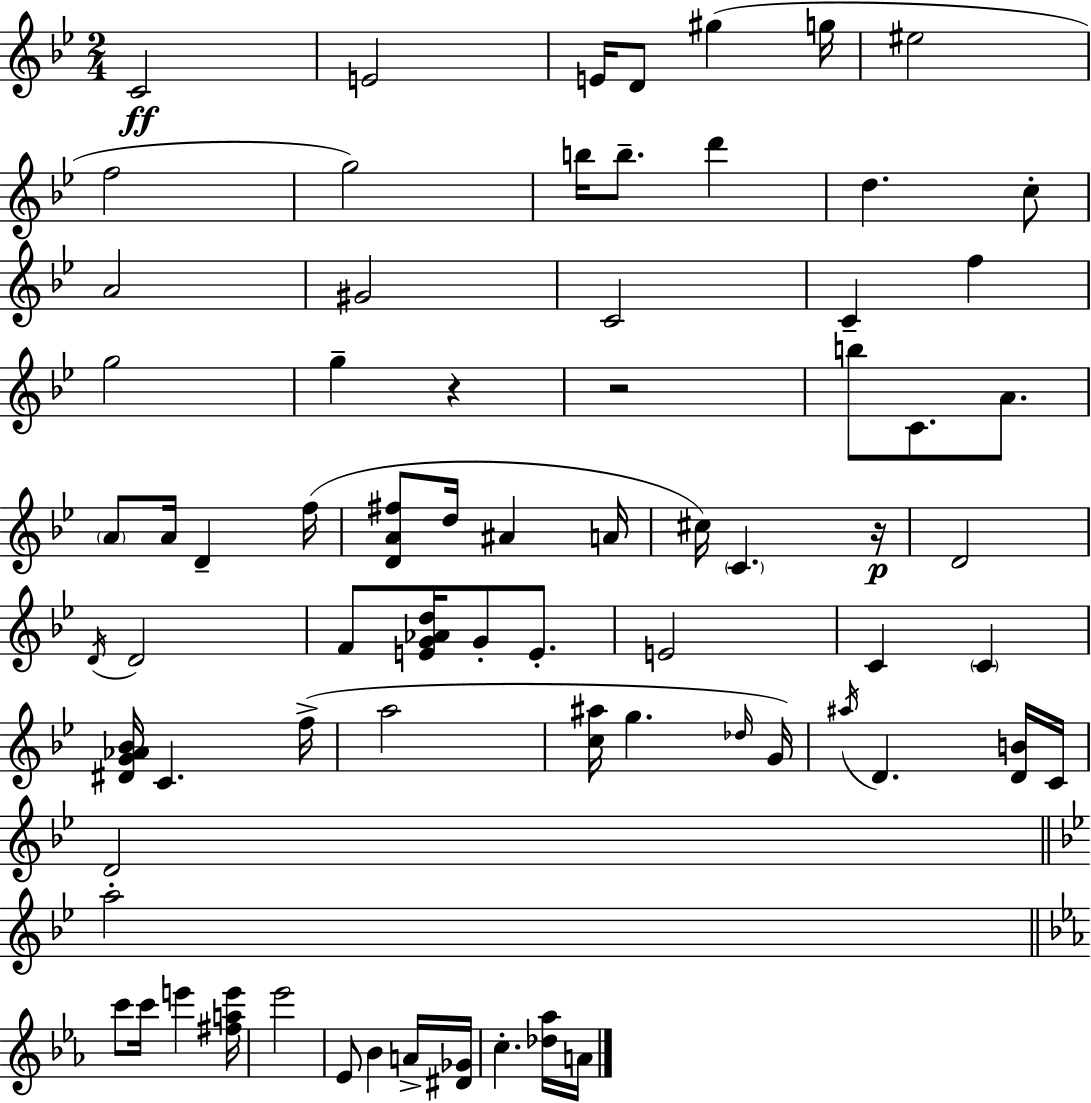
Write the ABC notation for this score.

X:1
T:
M:2/4
L:1/8
K:Bb
!ff!C4 | =E4 | =E/2 D (^g2 =g/2 | ^e4 |
f4 | g4) | =b/2 !tenuto!=b3/2 d'2 | d3 .c |
A4 | ^G4 | C4 | !tenuto!C2 f2 |
g4 | !tenuto!g2 z2 | z4 | =b C3/2 A3/2 |
A A/2 !tenuto!D2 (f/2 | [DA^f] d/2 ^A2 =A/2 | ^c/2) =C3 !p!z/2 | D4 |
{/D/2} D4 | F [=EG_Ad]/2 .G .=E3/2 | =E4 | C2 C2 |
[^DG_AB]/2 C3 (!accent!f/2 | a4 | [c^a]/2 g3 {_d/2} G/2) | {/^a/2} D3 [D=B]/2 C/2 |
D4 ||
K:Bb
.a4 ||
K:Cm
c' c'/2 =e'2 [^f=a=e']/2 | e'4 | E B2 !accent!=A/2 [^D_G]/2 | .c3 [_da]/2 =A/2 |]